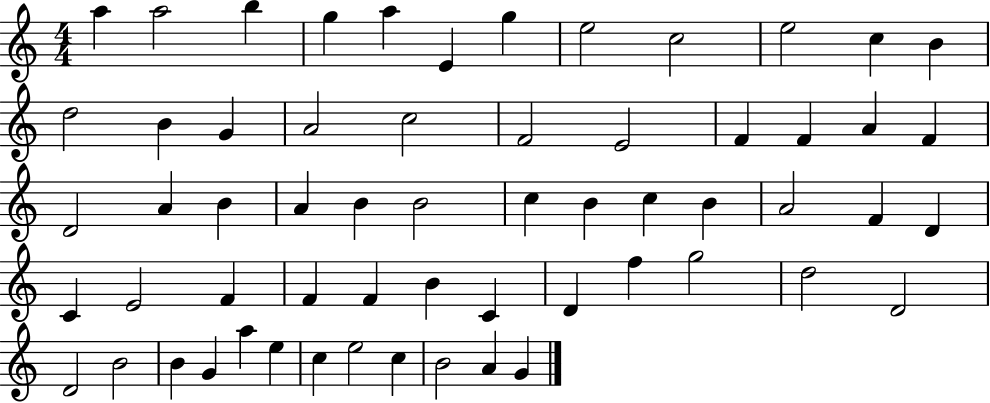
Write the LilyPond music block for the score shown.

{
  \clef treble
  \numericTimeSignature
  \time 4/4
  \key c \major
  a''4 a''2 b''4 | g''4 a''4 e'4 g''4 | e''2 c''2 | e''2 c''4 b'4 | \break d''2 b'4 g'4 | a'2 c''2 | f'2 e'2 | f'4 f'4 a'4 f'4 | \break d'2 a'4 b'4 | a'4 b'4 b'2 | c''4 b'4 c''4 b'4 | a'2 f'4 d'4 | \break c'4 e'2 f'4 | f'4 f'4 b'4 c'4 | d'4 f''4 g''2 | d''2 d'2 | \break d'2 b'2 | b'4 g'4 a''4 e''4 | c''4 e''2 c''4 | b'2 a'4 g'4 | \break \bar "|."
}